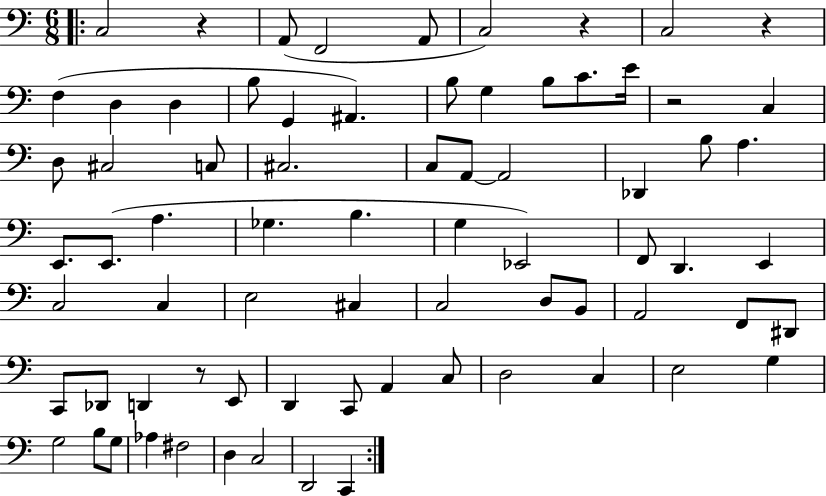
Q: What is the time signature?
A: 6/8